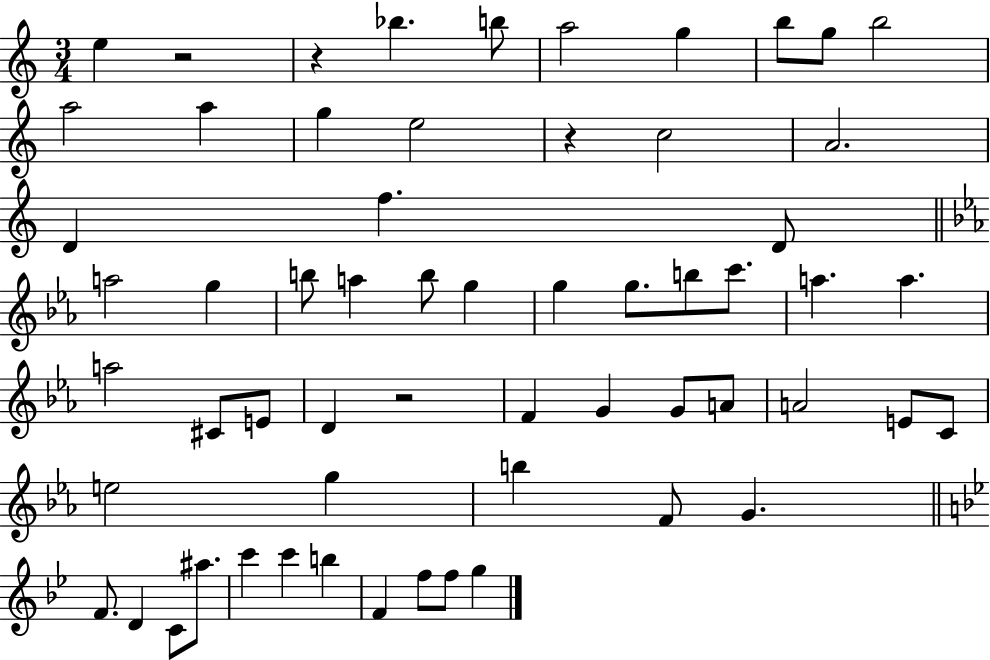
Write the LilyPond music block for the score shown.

{
  \clef treble
  \numericTimeSignature
  \time 3/4
  \key c \major
  e''4 r2 | r4 bes''4. b''8 | a''2 g''4 | b''8 g''8 b''2 | \break a''2 a''4 | g''4 e''2 | r4 c''2 | a'2. | \break d'4 f''4. d'8 | \bar "||" \break \key c \minor a''2 g''4 | b''8 a''4 b''8 g''4 | g''4 g''8. b''8 c'''8. | a''4. a''4. | \break a''2 cis'8 e'8 | d'4 r2 | f'4 g'4 g'8 a'8 | a'2 e'8 c'8 | \break e''2 g''4 | b''4 f'8 g'4. | \bar "||" \break \key bes \major f'8. d'4 c'8 ais''8. | c'''4 c'''4 b''4 | f'4 f''8 f''8 g''4 | \bar "|."
}